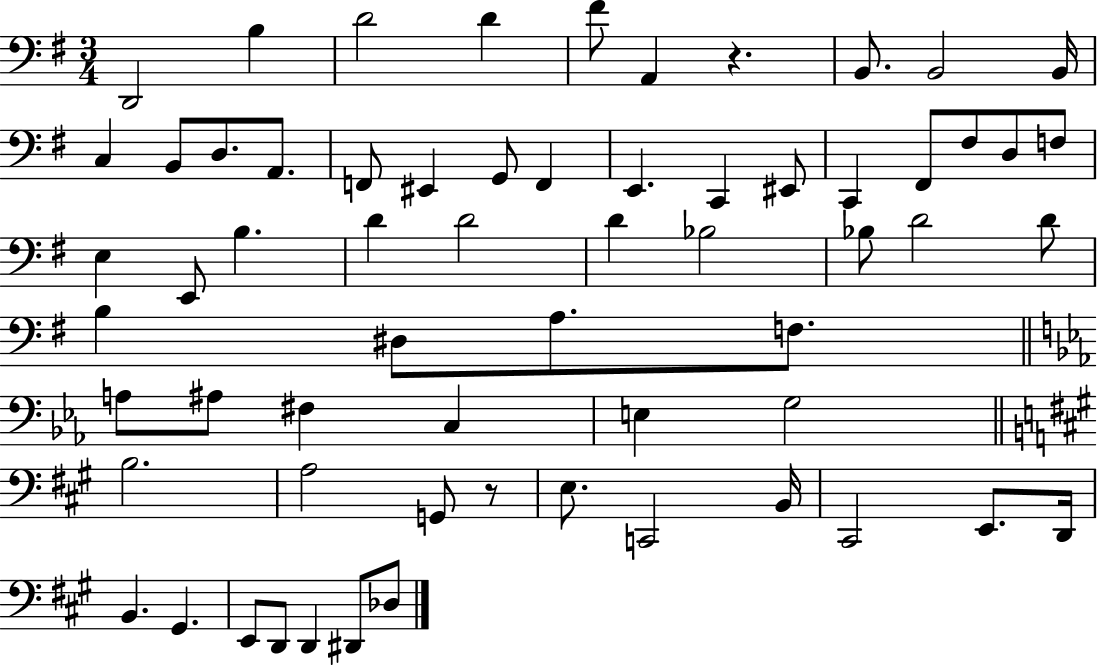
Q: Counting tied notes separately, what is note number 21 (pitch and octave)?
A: C2